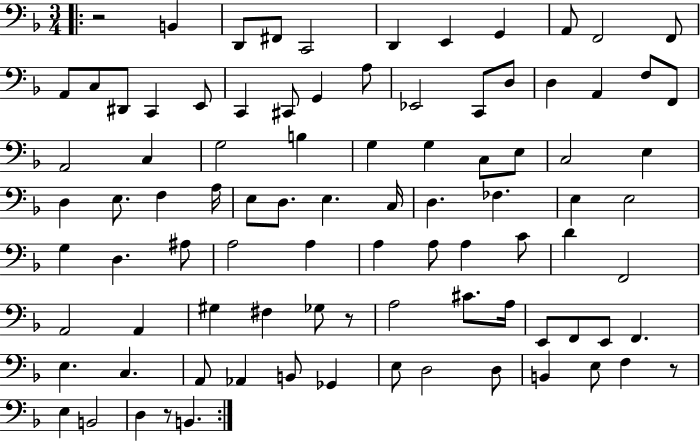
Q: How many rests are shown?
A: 4